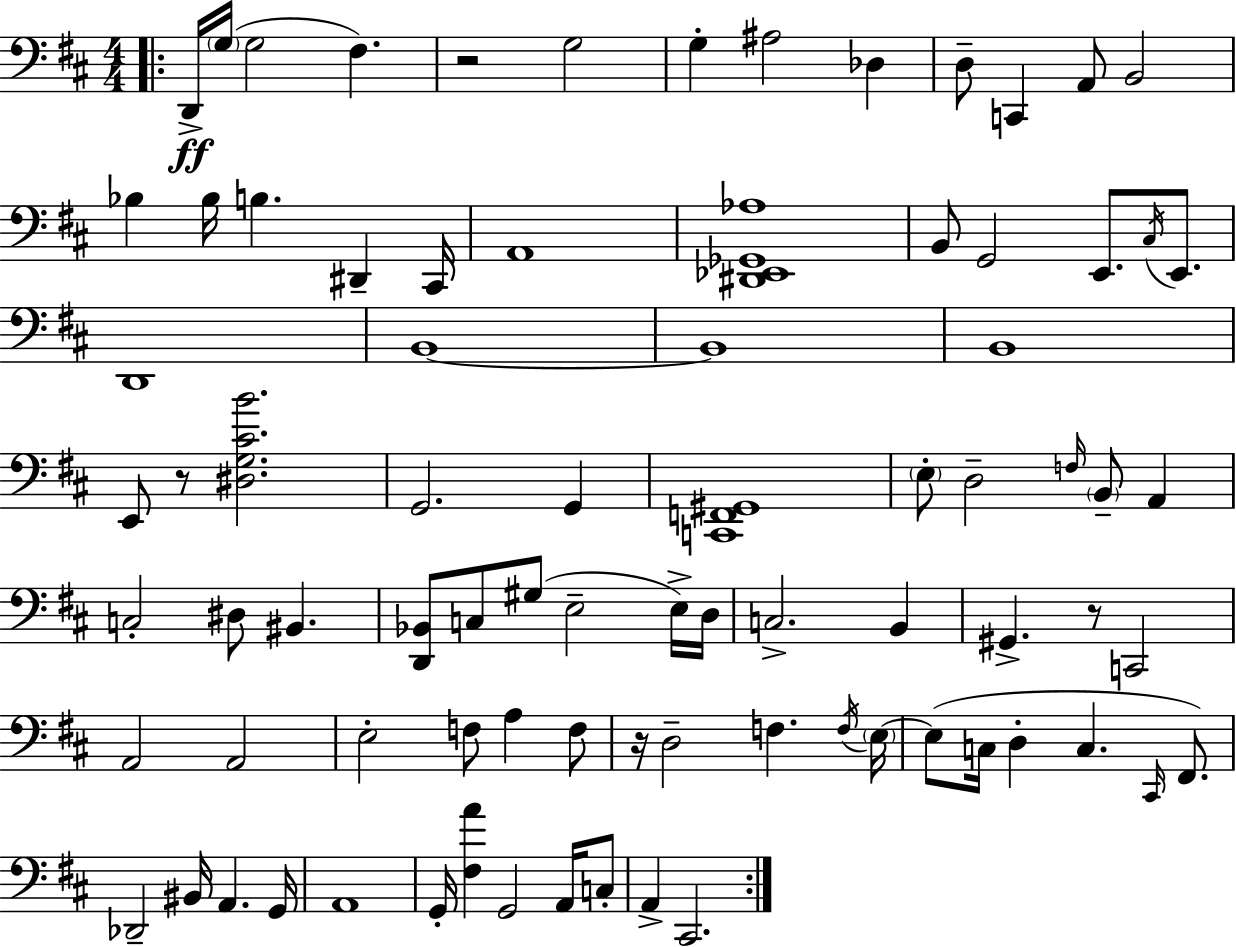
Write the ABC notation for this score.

X:1
T:
M:4/4
L:1/8
K:D clef=bass
|: !ff!!accent!D,,/2 (G,/2 G,4 F,3) | z4 G,4 | .G,2 ^A,4 _D,2 | !tenuto!D, =C,,2 A,, B,,4 |
_B,2 _B,/2 =B,3 !tenuto!^D,,2 C,,/2 | A,,8 | [^D,,_E,,_G,,_A,]8 | B,, G,,4 E,,3/2 {/C,/2} E,,3/2 |
D,,8 | B,,8- | B,,8 | B,,8 |
E,, z [^D,G,CB]6 | G,,6 G,,2 | [=C,,=F,,^G,,]8 | .E, !tenuto!D,4 {=F,/2} !tenuto!B,, A,,2 |
.=C,4 ^D, ^B,,3 | [D,,_B,,] =C, (^G, !tenuto!E,4 !accent!E,/2) D,/2 | !accent!=C,6 B,,2 | !accent!^G,,3 z =C,,4 |
A,,4 A,,4 | .E,4 =F, A,2 =F, | z/2 !tenuto!D,4 =F,3 {/=F,/2} E,/2- | (E, =C,/2 .D,2 =C,3 {^C,,/2} F,,3/2) |
!tenuto!_D,,4 ^B,,/2 A,,3 G,,/2 | A,,8 | .G,,/2 [F,A]2 G,,4 A,,/2 .=C, | !accent!A,,2 C,,6 :|